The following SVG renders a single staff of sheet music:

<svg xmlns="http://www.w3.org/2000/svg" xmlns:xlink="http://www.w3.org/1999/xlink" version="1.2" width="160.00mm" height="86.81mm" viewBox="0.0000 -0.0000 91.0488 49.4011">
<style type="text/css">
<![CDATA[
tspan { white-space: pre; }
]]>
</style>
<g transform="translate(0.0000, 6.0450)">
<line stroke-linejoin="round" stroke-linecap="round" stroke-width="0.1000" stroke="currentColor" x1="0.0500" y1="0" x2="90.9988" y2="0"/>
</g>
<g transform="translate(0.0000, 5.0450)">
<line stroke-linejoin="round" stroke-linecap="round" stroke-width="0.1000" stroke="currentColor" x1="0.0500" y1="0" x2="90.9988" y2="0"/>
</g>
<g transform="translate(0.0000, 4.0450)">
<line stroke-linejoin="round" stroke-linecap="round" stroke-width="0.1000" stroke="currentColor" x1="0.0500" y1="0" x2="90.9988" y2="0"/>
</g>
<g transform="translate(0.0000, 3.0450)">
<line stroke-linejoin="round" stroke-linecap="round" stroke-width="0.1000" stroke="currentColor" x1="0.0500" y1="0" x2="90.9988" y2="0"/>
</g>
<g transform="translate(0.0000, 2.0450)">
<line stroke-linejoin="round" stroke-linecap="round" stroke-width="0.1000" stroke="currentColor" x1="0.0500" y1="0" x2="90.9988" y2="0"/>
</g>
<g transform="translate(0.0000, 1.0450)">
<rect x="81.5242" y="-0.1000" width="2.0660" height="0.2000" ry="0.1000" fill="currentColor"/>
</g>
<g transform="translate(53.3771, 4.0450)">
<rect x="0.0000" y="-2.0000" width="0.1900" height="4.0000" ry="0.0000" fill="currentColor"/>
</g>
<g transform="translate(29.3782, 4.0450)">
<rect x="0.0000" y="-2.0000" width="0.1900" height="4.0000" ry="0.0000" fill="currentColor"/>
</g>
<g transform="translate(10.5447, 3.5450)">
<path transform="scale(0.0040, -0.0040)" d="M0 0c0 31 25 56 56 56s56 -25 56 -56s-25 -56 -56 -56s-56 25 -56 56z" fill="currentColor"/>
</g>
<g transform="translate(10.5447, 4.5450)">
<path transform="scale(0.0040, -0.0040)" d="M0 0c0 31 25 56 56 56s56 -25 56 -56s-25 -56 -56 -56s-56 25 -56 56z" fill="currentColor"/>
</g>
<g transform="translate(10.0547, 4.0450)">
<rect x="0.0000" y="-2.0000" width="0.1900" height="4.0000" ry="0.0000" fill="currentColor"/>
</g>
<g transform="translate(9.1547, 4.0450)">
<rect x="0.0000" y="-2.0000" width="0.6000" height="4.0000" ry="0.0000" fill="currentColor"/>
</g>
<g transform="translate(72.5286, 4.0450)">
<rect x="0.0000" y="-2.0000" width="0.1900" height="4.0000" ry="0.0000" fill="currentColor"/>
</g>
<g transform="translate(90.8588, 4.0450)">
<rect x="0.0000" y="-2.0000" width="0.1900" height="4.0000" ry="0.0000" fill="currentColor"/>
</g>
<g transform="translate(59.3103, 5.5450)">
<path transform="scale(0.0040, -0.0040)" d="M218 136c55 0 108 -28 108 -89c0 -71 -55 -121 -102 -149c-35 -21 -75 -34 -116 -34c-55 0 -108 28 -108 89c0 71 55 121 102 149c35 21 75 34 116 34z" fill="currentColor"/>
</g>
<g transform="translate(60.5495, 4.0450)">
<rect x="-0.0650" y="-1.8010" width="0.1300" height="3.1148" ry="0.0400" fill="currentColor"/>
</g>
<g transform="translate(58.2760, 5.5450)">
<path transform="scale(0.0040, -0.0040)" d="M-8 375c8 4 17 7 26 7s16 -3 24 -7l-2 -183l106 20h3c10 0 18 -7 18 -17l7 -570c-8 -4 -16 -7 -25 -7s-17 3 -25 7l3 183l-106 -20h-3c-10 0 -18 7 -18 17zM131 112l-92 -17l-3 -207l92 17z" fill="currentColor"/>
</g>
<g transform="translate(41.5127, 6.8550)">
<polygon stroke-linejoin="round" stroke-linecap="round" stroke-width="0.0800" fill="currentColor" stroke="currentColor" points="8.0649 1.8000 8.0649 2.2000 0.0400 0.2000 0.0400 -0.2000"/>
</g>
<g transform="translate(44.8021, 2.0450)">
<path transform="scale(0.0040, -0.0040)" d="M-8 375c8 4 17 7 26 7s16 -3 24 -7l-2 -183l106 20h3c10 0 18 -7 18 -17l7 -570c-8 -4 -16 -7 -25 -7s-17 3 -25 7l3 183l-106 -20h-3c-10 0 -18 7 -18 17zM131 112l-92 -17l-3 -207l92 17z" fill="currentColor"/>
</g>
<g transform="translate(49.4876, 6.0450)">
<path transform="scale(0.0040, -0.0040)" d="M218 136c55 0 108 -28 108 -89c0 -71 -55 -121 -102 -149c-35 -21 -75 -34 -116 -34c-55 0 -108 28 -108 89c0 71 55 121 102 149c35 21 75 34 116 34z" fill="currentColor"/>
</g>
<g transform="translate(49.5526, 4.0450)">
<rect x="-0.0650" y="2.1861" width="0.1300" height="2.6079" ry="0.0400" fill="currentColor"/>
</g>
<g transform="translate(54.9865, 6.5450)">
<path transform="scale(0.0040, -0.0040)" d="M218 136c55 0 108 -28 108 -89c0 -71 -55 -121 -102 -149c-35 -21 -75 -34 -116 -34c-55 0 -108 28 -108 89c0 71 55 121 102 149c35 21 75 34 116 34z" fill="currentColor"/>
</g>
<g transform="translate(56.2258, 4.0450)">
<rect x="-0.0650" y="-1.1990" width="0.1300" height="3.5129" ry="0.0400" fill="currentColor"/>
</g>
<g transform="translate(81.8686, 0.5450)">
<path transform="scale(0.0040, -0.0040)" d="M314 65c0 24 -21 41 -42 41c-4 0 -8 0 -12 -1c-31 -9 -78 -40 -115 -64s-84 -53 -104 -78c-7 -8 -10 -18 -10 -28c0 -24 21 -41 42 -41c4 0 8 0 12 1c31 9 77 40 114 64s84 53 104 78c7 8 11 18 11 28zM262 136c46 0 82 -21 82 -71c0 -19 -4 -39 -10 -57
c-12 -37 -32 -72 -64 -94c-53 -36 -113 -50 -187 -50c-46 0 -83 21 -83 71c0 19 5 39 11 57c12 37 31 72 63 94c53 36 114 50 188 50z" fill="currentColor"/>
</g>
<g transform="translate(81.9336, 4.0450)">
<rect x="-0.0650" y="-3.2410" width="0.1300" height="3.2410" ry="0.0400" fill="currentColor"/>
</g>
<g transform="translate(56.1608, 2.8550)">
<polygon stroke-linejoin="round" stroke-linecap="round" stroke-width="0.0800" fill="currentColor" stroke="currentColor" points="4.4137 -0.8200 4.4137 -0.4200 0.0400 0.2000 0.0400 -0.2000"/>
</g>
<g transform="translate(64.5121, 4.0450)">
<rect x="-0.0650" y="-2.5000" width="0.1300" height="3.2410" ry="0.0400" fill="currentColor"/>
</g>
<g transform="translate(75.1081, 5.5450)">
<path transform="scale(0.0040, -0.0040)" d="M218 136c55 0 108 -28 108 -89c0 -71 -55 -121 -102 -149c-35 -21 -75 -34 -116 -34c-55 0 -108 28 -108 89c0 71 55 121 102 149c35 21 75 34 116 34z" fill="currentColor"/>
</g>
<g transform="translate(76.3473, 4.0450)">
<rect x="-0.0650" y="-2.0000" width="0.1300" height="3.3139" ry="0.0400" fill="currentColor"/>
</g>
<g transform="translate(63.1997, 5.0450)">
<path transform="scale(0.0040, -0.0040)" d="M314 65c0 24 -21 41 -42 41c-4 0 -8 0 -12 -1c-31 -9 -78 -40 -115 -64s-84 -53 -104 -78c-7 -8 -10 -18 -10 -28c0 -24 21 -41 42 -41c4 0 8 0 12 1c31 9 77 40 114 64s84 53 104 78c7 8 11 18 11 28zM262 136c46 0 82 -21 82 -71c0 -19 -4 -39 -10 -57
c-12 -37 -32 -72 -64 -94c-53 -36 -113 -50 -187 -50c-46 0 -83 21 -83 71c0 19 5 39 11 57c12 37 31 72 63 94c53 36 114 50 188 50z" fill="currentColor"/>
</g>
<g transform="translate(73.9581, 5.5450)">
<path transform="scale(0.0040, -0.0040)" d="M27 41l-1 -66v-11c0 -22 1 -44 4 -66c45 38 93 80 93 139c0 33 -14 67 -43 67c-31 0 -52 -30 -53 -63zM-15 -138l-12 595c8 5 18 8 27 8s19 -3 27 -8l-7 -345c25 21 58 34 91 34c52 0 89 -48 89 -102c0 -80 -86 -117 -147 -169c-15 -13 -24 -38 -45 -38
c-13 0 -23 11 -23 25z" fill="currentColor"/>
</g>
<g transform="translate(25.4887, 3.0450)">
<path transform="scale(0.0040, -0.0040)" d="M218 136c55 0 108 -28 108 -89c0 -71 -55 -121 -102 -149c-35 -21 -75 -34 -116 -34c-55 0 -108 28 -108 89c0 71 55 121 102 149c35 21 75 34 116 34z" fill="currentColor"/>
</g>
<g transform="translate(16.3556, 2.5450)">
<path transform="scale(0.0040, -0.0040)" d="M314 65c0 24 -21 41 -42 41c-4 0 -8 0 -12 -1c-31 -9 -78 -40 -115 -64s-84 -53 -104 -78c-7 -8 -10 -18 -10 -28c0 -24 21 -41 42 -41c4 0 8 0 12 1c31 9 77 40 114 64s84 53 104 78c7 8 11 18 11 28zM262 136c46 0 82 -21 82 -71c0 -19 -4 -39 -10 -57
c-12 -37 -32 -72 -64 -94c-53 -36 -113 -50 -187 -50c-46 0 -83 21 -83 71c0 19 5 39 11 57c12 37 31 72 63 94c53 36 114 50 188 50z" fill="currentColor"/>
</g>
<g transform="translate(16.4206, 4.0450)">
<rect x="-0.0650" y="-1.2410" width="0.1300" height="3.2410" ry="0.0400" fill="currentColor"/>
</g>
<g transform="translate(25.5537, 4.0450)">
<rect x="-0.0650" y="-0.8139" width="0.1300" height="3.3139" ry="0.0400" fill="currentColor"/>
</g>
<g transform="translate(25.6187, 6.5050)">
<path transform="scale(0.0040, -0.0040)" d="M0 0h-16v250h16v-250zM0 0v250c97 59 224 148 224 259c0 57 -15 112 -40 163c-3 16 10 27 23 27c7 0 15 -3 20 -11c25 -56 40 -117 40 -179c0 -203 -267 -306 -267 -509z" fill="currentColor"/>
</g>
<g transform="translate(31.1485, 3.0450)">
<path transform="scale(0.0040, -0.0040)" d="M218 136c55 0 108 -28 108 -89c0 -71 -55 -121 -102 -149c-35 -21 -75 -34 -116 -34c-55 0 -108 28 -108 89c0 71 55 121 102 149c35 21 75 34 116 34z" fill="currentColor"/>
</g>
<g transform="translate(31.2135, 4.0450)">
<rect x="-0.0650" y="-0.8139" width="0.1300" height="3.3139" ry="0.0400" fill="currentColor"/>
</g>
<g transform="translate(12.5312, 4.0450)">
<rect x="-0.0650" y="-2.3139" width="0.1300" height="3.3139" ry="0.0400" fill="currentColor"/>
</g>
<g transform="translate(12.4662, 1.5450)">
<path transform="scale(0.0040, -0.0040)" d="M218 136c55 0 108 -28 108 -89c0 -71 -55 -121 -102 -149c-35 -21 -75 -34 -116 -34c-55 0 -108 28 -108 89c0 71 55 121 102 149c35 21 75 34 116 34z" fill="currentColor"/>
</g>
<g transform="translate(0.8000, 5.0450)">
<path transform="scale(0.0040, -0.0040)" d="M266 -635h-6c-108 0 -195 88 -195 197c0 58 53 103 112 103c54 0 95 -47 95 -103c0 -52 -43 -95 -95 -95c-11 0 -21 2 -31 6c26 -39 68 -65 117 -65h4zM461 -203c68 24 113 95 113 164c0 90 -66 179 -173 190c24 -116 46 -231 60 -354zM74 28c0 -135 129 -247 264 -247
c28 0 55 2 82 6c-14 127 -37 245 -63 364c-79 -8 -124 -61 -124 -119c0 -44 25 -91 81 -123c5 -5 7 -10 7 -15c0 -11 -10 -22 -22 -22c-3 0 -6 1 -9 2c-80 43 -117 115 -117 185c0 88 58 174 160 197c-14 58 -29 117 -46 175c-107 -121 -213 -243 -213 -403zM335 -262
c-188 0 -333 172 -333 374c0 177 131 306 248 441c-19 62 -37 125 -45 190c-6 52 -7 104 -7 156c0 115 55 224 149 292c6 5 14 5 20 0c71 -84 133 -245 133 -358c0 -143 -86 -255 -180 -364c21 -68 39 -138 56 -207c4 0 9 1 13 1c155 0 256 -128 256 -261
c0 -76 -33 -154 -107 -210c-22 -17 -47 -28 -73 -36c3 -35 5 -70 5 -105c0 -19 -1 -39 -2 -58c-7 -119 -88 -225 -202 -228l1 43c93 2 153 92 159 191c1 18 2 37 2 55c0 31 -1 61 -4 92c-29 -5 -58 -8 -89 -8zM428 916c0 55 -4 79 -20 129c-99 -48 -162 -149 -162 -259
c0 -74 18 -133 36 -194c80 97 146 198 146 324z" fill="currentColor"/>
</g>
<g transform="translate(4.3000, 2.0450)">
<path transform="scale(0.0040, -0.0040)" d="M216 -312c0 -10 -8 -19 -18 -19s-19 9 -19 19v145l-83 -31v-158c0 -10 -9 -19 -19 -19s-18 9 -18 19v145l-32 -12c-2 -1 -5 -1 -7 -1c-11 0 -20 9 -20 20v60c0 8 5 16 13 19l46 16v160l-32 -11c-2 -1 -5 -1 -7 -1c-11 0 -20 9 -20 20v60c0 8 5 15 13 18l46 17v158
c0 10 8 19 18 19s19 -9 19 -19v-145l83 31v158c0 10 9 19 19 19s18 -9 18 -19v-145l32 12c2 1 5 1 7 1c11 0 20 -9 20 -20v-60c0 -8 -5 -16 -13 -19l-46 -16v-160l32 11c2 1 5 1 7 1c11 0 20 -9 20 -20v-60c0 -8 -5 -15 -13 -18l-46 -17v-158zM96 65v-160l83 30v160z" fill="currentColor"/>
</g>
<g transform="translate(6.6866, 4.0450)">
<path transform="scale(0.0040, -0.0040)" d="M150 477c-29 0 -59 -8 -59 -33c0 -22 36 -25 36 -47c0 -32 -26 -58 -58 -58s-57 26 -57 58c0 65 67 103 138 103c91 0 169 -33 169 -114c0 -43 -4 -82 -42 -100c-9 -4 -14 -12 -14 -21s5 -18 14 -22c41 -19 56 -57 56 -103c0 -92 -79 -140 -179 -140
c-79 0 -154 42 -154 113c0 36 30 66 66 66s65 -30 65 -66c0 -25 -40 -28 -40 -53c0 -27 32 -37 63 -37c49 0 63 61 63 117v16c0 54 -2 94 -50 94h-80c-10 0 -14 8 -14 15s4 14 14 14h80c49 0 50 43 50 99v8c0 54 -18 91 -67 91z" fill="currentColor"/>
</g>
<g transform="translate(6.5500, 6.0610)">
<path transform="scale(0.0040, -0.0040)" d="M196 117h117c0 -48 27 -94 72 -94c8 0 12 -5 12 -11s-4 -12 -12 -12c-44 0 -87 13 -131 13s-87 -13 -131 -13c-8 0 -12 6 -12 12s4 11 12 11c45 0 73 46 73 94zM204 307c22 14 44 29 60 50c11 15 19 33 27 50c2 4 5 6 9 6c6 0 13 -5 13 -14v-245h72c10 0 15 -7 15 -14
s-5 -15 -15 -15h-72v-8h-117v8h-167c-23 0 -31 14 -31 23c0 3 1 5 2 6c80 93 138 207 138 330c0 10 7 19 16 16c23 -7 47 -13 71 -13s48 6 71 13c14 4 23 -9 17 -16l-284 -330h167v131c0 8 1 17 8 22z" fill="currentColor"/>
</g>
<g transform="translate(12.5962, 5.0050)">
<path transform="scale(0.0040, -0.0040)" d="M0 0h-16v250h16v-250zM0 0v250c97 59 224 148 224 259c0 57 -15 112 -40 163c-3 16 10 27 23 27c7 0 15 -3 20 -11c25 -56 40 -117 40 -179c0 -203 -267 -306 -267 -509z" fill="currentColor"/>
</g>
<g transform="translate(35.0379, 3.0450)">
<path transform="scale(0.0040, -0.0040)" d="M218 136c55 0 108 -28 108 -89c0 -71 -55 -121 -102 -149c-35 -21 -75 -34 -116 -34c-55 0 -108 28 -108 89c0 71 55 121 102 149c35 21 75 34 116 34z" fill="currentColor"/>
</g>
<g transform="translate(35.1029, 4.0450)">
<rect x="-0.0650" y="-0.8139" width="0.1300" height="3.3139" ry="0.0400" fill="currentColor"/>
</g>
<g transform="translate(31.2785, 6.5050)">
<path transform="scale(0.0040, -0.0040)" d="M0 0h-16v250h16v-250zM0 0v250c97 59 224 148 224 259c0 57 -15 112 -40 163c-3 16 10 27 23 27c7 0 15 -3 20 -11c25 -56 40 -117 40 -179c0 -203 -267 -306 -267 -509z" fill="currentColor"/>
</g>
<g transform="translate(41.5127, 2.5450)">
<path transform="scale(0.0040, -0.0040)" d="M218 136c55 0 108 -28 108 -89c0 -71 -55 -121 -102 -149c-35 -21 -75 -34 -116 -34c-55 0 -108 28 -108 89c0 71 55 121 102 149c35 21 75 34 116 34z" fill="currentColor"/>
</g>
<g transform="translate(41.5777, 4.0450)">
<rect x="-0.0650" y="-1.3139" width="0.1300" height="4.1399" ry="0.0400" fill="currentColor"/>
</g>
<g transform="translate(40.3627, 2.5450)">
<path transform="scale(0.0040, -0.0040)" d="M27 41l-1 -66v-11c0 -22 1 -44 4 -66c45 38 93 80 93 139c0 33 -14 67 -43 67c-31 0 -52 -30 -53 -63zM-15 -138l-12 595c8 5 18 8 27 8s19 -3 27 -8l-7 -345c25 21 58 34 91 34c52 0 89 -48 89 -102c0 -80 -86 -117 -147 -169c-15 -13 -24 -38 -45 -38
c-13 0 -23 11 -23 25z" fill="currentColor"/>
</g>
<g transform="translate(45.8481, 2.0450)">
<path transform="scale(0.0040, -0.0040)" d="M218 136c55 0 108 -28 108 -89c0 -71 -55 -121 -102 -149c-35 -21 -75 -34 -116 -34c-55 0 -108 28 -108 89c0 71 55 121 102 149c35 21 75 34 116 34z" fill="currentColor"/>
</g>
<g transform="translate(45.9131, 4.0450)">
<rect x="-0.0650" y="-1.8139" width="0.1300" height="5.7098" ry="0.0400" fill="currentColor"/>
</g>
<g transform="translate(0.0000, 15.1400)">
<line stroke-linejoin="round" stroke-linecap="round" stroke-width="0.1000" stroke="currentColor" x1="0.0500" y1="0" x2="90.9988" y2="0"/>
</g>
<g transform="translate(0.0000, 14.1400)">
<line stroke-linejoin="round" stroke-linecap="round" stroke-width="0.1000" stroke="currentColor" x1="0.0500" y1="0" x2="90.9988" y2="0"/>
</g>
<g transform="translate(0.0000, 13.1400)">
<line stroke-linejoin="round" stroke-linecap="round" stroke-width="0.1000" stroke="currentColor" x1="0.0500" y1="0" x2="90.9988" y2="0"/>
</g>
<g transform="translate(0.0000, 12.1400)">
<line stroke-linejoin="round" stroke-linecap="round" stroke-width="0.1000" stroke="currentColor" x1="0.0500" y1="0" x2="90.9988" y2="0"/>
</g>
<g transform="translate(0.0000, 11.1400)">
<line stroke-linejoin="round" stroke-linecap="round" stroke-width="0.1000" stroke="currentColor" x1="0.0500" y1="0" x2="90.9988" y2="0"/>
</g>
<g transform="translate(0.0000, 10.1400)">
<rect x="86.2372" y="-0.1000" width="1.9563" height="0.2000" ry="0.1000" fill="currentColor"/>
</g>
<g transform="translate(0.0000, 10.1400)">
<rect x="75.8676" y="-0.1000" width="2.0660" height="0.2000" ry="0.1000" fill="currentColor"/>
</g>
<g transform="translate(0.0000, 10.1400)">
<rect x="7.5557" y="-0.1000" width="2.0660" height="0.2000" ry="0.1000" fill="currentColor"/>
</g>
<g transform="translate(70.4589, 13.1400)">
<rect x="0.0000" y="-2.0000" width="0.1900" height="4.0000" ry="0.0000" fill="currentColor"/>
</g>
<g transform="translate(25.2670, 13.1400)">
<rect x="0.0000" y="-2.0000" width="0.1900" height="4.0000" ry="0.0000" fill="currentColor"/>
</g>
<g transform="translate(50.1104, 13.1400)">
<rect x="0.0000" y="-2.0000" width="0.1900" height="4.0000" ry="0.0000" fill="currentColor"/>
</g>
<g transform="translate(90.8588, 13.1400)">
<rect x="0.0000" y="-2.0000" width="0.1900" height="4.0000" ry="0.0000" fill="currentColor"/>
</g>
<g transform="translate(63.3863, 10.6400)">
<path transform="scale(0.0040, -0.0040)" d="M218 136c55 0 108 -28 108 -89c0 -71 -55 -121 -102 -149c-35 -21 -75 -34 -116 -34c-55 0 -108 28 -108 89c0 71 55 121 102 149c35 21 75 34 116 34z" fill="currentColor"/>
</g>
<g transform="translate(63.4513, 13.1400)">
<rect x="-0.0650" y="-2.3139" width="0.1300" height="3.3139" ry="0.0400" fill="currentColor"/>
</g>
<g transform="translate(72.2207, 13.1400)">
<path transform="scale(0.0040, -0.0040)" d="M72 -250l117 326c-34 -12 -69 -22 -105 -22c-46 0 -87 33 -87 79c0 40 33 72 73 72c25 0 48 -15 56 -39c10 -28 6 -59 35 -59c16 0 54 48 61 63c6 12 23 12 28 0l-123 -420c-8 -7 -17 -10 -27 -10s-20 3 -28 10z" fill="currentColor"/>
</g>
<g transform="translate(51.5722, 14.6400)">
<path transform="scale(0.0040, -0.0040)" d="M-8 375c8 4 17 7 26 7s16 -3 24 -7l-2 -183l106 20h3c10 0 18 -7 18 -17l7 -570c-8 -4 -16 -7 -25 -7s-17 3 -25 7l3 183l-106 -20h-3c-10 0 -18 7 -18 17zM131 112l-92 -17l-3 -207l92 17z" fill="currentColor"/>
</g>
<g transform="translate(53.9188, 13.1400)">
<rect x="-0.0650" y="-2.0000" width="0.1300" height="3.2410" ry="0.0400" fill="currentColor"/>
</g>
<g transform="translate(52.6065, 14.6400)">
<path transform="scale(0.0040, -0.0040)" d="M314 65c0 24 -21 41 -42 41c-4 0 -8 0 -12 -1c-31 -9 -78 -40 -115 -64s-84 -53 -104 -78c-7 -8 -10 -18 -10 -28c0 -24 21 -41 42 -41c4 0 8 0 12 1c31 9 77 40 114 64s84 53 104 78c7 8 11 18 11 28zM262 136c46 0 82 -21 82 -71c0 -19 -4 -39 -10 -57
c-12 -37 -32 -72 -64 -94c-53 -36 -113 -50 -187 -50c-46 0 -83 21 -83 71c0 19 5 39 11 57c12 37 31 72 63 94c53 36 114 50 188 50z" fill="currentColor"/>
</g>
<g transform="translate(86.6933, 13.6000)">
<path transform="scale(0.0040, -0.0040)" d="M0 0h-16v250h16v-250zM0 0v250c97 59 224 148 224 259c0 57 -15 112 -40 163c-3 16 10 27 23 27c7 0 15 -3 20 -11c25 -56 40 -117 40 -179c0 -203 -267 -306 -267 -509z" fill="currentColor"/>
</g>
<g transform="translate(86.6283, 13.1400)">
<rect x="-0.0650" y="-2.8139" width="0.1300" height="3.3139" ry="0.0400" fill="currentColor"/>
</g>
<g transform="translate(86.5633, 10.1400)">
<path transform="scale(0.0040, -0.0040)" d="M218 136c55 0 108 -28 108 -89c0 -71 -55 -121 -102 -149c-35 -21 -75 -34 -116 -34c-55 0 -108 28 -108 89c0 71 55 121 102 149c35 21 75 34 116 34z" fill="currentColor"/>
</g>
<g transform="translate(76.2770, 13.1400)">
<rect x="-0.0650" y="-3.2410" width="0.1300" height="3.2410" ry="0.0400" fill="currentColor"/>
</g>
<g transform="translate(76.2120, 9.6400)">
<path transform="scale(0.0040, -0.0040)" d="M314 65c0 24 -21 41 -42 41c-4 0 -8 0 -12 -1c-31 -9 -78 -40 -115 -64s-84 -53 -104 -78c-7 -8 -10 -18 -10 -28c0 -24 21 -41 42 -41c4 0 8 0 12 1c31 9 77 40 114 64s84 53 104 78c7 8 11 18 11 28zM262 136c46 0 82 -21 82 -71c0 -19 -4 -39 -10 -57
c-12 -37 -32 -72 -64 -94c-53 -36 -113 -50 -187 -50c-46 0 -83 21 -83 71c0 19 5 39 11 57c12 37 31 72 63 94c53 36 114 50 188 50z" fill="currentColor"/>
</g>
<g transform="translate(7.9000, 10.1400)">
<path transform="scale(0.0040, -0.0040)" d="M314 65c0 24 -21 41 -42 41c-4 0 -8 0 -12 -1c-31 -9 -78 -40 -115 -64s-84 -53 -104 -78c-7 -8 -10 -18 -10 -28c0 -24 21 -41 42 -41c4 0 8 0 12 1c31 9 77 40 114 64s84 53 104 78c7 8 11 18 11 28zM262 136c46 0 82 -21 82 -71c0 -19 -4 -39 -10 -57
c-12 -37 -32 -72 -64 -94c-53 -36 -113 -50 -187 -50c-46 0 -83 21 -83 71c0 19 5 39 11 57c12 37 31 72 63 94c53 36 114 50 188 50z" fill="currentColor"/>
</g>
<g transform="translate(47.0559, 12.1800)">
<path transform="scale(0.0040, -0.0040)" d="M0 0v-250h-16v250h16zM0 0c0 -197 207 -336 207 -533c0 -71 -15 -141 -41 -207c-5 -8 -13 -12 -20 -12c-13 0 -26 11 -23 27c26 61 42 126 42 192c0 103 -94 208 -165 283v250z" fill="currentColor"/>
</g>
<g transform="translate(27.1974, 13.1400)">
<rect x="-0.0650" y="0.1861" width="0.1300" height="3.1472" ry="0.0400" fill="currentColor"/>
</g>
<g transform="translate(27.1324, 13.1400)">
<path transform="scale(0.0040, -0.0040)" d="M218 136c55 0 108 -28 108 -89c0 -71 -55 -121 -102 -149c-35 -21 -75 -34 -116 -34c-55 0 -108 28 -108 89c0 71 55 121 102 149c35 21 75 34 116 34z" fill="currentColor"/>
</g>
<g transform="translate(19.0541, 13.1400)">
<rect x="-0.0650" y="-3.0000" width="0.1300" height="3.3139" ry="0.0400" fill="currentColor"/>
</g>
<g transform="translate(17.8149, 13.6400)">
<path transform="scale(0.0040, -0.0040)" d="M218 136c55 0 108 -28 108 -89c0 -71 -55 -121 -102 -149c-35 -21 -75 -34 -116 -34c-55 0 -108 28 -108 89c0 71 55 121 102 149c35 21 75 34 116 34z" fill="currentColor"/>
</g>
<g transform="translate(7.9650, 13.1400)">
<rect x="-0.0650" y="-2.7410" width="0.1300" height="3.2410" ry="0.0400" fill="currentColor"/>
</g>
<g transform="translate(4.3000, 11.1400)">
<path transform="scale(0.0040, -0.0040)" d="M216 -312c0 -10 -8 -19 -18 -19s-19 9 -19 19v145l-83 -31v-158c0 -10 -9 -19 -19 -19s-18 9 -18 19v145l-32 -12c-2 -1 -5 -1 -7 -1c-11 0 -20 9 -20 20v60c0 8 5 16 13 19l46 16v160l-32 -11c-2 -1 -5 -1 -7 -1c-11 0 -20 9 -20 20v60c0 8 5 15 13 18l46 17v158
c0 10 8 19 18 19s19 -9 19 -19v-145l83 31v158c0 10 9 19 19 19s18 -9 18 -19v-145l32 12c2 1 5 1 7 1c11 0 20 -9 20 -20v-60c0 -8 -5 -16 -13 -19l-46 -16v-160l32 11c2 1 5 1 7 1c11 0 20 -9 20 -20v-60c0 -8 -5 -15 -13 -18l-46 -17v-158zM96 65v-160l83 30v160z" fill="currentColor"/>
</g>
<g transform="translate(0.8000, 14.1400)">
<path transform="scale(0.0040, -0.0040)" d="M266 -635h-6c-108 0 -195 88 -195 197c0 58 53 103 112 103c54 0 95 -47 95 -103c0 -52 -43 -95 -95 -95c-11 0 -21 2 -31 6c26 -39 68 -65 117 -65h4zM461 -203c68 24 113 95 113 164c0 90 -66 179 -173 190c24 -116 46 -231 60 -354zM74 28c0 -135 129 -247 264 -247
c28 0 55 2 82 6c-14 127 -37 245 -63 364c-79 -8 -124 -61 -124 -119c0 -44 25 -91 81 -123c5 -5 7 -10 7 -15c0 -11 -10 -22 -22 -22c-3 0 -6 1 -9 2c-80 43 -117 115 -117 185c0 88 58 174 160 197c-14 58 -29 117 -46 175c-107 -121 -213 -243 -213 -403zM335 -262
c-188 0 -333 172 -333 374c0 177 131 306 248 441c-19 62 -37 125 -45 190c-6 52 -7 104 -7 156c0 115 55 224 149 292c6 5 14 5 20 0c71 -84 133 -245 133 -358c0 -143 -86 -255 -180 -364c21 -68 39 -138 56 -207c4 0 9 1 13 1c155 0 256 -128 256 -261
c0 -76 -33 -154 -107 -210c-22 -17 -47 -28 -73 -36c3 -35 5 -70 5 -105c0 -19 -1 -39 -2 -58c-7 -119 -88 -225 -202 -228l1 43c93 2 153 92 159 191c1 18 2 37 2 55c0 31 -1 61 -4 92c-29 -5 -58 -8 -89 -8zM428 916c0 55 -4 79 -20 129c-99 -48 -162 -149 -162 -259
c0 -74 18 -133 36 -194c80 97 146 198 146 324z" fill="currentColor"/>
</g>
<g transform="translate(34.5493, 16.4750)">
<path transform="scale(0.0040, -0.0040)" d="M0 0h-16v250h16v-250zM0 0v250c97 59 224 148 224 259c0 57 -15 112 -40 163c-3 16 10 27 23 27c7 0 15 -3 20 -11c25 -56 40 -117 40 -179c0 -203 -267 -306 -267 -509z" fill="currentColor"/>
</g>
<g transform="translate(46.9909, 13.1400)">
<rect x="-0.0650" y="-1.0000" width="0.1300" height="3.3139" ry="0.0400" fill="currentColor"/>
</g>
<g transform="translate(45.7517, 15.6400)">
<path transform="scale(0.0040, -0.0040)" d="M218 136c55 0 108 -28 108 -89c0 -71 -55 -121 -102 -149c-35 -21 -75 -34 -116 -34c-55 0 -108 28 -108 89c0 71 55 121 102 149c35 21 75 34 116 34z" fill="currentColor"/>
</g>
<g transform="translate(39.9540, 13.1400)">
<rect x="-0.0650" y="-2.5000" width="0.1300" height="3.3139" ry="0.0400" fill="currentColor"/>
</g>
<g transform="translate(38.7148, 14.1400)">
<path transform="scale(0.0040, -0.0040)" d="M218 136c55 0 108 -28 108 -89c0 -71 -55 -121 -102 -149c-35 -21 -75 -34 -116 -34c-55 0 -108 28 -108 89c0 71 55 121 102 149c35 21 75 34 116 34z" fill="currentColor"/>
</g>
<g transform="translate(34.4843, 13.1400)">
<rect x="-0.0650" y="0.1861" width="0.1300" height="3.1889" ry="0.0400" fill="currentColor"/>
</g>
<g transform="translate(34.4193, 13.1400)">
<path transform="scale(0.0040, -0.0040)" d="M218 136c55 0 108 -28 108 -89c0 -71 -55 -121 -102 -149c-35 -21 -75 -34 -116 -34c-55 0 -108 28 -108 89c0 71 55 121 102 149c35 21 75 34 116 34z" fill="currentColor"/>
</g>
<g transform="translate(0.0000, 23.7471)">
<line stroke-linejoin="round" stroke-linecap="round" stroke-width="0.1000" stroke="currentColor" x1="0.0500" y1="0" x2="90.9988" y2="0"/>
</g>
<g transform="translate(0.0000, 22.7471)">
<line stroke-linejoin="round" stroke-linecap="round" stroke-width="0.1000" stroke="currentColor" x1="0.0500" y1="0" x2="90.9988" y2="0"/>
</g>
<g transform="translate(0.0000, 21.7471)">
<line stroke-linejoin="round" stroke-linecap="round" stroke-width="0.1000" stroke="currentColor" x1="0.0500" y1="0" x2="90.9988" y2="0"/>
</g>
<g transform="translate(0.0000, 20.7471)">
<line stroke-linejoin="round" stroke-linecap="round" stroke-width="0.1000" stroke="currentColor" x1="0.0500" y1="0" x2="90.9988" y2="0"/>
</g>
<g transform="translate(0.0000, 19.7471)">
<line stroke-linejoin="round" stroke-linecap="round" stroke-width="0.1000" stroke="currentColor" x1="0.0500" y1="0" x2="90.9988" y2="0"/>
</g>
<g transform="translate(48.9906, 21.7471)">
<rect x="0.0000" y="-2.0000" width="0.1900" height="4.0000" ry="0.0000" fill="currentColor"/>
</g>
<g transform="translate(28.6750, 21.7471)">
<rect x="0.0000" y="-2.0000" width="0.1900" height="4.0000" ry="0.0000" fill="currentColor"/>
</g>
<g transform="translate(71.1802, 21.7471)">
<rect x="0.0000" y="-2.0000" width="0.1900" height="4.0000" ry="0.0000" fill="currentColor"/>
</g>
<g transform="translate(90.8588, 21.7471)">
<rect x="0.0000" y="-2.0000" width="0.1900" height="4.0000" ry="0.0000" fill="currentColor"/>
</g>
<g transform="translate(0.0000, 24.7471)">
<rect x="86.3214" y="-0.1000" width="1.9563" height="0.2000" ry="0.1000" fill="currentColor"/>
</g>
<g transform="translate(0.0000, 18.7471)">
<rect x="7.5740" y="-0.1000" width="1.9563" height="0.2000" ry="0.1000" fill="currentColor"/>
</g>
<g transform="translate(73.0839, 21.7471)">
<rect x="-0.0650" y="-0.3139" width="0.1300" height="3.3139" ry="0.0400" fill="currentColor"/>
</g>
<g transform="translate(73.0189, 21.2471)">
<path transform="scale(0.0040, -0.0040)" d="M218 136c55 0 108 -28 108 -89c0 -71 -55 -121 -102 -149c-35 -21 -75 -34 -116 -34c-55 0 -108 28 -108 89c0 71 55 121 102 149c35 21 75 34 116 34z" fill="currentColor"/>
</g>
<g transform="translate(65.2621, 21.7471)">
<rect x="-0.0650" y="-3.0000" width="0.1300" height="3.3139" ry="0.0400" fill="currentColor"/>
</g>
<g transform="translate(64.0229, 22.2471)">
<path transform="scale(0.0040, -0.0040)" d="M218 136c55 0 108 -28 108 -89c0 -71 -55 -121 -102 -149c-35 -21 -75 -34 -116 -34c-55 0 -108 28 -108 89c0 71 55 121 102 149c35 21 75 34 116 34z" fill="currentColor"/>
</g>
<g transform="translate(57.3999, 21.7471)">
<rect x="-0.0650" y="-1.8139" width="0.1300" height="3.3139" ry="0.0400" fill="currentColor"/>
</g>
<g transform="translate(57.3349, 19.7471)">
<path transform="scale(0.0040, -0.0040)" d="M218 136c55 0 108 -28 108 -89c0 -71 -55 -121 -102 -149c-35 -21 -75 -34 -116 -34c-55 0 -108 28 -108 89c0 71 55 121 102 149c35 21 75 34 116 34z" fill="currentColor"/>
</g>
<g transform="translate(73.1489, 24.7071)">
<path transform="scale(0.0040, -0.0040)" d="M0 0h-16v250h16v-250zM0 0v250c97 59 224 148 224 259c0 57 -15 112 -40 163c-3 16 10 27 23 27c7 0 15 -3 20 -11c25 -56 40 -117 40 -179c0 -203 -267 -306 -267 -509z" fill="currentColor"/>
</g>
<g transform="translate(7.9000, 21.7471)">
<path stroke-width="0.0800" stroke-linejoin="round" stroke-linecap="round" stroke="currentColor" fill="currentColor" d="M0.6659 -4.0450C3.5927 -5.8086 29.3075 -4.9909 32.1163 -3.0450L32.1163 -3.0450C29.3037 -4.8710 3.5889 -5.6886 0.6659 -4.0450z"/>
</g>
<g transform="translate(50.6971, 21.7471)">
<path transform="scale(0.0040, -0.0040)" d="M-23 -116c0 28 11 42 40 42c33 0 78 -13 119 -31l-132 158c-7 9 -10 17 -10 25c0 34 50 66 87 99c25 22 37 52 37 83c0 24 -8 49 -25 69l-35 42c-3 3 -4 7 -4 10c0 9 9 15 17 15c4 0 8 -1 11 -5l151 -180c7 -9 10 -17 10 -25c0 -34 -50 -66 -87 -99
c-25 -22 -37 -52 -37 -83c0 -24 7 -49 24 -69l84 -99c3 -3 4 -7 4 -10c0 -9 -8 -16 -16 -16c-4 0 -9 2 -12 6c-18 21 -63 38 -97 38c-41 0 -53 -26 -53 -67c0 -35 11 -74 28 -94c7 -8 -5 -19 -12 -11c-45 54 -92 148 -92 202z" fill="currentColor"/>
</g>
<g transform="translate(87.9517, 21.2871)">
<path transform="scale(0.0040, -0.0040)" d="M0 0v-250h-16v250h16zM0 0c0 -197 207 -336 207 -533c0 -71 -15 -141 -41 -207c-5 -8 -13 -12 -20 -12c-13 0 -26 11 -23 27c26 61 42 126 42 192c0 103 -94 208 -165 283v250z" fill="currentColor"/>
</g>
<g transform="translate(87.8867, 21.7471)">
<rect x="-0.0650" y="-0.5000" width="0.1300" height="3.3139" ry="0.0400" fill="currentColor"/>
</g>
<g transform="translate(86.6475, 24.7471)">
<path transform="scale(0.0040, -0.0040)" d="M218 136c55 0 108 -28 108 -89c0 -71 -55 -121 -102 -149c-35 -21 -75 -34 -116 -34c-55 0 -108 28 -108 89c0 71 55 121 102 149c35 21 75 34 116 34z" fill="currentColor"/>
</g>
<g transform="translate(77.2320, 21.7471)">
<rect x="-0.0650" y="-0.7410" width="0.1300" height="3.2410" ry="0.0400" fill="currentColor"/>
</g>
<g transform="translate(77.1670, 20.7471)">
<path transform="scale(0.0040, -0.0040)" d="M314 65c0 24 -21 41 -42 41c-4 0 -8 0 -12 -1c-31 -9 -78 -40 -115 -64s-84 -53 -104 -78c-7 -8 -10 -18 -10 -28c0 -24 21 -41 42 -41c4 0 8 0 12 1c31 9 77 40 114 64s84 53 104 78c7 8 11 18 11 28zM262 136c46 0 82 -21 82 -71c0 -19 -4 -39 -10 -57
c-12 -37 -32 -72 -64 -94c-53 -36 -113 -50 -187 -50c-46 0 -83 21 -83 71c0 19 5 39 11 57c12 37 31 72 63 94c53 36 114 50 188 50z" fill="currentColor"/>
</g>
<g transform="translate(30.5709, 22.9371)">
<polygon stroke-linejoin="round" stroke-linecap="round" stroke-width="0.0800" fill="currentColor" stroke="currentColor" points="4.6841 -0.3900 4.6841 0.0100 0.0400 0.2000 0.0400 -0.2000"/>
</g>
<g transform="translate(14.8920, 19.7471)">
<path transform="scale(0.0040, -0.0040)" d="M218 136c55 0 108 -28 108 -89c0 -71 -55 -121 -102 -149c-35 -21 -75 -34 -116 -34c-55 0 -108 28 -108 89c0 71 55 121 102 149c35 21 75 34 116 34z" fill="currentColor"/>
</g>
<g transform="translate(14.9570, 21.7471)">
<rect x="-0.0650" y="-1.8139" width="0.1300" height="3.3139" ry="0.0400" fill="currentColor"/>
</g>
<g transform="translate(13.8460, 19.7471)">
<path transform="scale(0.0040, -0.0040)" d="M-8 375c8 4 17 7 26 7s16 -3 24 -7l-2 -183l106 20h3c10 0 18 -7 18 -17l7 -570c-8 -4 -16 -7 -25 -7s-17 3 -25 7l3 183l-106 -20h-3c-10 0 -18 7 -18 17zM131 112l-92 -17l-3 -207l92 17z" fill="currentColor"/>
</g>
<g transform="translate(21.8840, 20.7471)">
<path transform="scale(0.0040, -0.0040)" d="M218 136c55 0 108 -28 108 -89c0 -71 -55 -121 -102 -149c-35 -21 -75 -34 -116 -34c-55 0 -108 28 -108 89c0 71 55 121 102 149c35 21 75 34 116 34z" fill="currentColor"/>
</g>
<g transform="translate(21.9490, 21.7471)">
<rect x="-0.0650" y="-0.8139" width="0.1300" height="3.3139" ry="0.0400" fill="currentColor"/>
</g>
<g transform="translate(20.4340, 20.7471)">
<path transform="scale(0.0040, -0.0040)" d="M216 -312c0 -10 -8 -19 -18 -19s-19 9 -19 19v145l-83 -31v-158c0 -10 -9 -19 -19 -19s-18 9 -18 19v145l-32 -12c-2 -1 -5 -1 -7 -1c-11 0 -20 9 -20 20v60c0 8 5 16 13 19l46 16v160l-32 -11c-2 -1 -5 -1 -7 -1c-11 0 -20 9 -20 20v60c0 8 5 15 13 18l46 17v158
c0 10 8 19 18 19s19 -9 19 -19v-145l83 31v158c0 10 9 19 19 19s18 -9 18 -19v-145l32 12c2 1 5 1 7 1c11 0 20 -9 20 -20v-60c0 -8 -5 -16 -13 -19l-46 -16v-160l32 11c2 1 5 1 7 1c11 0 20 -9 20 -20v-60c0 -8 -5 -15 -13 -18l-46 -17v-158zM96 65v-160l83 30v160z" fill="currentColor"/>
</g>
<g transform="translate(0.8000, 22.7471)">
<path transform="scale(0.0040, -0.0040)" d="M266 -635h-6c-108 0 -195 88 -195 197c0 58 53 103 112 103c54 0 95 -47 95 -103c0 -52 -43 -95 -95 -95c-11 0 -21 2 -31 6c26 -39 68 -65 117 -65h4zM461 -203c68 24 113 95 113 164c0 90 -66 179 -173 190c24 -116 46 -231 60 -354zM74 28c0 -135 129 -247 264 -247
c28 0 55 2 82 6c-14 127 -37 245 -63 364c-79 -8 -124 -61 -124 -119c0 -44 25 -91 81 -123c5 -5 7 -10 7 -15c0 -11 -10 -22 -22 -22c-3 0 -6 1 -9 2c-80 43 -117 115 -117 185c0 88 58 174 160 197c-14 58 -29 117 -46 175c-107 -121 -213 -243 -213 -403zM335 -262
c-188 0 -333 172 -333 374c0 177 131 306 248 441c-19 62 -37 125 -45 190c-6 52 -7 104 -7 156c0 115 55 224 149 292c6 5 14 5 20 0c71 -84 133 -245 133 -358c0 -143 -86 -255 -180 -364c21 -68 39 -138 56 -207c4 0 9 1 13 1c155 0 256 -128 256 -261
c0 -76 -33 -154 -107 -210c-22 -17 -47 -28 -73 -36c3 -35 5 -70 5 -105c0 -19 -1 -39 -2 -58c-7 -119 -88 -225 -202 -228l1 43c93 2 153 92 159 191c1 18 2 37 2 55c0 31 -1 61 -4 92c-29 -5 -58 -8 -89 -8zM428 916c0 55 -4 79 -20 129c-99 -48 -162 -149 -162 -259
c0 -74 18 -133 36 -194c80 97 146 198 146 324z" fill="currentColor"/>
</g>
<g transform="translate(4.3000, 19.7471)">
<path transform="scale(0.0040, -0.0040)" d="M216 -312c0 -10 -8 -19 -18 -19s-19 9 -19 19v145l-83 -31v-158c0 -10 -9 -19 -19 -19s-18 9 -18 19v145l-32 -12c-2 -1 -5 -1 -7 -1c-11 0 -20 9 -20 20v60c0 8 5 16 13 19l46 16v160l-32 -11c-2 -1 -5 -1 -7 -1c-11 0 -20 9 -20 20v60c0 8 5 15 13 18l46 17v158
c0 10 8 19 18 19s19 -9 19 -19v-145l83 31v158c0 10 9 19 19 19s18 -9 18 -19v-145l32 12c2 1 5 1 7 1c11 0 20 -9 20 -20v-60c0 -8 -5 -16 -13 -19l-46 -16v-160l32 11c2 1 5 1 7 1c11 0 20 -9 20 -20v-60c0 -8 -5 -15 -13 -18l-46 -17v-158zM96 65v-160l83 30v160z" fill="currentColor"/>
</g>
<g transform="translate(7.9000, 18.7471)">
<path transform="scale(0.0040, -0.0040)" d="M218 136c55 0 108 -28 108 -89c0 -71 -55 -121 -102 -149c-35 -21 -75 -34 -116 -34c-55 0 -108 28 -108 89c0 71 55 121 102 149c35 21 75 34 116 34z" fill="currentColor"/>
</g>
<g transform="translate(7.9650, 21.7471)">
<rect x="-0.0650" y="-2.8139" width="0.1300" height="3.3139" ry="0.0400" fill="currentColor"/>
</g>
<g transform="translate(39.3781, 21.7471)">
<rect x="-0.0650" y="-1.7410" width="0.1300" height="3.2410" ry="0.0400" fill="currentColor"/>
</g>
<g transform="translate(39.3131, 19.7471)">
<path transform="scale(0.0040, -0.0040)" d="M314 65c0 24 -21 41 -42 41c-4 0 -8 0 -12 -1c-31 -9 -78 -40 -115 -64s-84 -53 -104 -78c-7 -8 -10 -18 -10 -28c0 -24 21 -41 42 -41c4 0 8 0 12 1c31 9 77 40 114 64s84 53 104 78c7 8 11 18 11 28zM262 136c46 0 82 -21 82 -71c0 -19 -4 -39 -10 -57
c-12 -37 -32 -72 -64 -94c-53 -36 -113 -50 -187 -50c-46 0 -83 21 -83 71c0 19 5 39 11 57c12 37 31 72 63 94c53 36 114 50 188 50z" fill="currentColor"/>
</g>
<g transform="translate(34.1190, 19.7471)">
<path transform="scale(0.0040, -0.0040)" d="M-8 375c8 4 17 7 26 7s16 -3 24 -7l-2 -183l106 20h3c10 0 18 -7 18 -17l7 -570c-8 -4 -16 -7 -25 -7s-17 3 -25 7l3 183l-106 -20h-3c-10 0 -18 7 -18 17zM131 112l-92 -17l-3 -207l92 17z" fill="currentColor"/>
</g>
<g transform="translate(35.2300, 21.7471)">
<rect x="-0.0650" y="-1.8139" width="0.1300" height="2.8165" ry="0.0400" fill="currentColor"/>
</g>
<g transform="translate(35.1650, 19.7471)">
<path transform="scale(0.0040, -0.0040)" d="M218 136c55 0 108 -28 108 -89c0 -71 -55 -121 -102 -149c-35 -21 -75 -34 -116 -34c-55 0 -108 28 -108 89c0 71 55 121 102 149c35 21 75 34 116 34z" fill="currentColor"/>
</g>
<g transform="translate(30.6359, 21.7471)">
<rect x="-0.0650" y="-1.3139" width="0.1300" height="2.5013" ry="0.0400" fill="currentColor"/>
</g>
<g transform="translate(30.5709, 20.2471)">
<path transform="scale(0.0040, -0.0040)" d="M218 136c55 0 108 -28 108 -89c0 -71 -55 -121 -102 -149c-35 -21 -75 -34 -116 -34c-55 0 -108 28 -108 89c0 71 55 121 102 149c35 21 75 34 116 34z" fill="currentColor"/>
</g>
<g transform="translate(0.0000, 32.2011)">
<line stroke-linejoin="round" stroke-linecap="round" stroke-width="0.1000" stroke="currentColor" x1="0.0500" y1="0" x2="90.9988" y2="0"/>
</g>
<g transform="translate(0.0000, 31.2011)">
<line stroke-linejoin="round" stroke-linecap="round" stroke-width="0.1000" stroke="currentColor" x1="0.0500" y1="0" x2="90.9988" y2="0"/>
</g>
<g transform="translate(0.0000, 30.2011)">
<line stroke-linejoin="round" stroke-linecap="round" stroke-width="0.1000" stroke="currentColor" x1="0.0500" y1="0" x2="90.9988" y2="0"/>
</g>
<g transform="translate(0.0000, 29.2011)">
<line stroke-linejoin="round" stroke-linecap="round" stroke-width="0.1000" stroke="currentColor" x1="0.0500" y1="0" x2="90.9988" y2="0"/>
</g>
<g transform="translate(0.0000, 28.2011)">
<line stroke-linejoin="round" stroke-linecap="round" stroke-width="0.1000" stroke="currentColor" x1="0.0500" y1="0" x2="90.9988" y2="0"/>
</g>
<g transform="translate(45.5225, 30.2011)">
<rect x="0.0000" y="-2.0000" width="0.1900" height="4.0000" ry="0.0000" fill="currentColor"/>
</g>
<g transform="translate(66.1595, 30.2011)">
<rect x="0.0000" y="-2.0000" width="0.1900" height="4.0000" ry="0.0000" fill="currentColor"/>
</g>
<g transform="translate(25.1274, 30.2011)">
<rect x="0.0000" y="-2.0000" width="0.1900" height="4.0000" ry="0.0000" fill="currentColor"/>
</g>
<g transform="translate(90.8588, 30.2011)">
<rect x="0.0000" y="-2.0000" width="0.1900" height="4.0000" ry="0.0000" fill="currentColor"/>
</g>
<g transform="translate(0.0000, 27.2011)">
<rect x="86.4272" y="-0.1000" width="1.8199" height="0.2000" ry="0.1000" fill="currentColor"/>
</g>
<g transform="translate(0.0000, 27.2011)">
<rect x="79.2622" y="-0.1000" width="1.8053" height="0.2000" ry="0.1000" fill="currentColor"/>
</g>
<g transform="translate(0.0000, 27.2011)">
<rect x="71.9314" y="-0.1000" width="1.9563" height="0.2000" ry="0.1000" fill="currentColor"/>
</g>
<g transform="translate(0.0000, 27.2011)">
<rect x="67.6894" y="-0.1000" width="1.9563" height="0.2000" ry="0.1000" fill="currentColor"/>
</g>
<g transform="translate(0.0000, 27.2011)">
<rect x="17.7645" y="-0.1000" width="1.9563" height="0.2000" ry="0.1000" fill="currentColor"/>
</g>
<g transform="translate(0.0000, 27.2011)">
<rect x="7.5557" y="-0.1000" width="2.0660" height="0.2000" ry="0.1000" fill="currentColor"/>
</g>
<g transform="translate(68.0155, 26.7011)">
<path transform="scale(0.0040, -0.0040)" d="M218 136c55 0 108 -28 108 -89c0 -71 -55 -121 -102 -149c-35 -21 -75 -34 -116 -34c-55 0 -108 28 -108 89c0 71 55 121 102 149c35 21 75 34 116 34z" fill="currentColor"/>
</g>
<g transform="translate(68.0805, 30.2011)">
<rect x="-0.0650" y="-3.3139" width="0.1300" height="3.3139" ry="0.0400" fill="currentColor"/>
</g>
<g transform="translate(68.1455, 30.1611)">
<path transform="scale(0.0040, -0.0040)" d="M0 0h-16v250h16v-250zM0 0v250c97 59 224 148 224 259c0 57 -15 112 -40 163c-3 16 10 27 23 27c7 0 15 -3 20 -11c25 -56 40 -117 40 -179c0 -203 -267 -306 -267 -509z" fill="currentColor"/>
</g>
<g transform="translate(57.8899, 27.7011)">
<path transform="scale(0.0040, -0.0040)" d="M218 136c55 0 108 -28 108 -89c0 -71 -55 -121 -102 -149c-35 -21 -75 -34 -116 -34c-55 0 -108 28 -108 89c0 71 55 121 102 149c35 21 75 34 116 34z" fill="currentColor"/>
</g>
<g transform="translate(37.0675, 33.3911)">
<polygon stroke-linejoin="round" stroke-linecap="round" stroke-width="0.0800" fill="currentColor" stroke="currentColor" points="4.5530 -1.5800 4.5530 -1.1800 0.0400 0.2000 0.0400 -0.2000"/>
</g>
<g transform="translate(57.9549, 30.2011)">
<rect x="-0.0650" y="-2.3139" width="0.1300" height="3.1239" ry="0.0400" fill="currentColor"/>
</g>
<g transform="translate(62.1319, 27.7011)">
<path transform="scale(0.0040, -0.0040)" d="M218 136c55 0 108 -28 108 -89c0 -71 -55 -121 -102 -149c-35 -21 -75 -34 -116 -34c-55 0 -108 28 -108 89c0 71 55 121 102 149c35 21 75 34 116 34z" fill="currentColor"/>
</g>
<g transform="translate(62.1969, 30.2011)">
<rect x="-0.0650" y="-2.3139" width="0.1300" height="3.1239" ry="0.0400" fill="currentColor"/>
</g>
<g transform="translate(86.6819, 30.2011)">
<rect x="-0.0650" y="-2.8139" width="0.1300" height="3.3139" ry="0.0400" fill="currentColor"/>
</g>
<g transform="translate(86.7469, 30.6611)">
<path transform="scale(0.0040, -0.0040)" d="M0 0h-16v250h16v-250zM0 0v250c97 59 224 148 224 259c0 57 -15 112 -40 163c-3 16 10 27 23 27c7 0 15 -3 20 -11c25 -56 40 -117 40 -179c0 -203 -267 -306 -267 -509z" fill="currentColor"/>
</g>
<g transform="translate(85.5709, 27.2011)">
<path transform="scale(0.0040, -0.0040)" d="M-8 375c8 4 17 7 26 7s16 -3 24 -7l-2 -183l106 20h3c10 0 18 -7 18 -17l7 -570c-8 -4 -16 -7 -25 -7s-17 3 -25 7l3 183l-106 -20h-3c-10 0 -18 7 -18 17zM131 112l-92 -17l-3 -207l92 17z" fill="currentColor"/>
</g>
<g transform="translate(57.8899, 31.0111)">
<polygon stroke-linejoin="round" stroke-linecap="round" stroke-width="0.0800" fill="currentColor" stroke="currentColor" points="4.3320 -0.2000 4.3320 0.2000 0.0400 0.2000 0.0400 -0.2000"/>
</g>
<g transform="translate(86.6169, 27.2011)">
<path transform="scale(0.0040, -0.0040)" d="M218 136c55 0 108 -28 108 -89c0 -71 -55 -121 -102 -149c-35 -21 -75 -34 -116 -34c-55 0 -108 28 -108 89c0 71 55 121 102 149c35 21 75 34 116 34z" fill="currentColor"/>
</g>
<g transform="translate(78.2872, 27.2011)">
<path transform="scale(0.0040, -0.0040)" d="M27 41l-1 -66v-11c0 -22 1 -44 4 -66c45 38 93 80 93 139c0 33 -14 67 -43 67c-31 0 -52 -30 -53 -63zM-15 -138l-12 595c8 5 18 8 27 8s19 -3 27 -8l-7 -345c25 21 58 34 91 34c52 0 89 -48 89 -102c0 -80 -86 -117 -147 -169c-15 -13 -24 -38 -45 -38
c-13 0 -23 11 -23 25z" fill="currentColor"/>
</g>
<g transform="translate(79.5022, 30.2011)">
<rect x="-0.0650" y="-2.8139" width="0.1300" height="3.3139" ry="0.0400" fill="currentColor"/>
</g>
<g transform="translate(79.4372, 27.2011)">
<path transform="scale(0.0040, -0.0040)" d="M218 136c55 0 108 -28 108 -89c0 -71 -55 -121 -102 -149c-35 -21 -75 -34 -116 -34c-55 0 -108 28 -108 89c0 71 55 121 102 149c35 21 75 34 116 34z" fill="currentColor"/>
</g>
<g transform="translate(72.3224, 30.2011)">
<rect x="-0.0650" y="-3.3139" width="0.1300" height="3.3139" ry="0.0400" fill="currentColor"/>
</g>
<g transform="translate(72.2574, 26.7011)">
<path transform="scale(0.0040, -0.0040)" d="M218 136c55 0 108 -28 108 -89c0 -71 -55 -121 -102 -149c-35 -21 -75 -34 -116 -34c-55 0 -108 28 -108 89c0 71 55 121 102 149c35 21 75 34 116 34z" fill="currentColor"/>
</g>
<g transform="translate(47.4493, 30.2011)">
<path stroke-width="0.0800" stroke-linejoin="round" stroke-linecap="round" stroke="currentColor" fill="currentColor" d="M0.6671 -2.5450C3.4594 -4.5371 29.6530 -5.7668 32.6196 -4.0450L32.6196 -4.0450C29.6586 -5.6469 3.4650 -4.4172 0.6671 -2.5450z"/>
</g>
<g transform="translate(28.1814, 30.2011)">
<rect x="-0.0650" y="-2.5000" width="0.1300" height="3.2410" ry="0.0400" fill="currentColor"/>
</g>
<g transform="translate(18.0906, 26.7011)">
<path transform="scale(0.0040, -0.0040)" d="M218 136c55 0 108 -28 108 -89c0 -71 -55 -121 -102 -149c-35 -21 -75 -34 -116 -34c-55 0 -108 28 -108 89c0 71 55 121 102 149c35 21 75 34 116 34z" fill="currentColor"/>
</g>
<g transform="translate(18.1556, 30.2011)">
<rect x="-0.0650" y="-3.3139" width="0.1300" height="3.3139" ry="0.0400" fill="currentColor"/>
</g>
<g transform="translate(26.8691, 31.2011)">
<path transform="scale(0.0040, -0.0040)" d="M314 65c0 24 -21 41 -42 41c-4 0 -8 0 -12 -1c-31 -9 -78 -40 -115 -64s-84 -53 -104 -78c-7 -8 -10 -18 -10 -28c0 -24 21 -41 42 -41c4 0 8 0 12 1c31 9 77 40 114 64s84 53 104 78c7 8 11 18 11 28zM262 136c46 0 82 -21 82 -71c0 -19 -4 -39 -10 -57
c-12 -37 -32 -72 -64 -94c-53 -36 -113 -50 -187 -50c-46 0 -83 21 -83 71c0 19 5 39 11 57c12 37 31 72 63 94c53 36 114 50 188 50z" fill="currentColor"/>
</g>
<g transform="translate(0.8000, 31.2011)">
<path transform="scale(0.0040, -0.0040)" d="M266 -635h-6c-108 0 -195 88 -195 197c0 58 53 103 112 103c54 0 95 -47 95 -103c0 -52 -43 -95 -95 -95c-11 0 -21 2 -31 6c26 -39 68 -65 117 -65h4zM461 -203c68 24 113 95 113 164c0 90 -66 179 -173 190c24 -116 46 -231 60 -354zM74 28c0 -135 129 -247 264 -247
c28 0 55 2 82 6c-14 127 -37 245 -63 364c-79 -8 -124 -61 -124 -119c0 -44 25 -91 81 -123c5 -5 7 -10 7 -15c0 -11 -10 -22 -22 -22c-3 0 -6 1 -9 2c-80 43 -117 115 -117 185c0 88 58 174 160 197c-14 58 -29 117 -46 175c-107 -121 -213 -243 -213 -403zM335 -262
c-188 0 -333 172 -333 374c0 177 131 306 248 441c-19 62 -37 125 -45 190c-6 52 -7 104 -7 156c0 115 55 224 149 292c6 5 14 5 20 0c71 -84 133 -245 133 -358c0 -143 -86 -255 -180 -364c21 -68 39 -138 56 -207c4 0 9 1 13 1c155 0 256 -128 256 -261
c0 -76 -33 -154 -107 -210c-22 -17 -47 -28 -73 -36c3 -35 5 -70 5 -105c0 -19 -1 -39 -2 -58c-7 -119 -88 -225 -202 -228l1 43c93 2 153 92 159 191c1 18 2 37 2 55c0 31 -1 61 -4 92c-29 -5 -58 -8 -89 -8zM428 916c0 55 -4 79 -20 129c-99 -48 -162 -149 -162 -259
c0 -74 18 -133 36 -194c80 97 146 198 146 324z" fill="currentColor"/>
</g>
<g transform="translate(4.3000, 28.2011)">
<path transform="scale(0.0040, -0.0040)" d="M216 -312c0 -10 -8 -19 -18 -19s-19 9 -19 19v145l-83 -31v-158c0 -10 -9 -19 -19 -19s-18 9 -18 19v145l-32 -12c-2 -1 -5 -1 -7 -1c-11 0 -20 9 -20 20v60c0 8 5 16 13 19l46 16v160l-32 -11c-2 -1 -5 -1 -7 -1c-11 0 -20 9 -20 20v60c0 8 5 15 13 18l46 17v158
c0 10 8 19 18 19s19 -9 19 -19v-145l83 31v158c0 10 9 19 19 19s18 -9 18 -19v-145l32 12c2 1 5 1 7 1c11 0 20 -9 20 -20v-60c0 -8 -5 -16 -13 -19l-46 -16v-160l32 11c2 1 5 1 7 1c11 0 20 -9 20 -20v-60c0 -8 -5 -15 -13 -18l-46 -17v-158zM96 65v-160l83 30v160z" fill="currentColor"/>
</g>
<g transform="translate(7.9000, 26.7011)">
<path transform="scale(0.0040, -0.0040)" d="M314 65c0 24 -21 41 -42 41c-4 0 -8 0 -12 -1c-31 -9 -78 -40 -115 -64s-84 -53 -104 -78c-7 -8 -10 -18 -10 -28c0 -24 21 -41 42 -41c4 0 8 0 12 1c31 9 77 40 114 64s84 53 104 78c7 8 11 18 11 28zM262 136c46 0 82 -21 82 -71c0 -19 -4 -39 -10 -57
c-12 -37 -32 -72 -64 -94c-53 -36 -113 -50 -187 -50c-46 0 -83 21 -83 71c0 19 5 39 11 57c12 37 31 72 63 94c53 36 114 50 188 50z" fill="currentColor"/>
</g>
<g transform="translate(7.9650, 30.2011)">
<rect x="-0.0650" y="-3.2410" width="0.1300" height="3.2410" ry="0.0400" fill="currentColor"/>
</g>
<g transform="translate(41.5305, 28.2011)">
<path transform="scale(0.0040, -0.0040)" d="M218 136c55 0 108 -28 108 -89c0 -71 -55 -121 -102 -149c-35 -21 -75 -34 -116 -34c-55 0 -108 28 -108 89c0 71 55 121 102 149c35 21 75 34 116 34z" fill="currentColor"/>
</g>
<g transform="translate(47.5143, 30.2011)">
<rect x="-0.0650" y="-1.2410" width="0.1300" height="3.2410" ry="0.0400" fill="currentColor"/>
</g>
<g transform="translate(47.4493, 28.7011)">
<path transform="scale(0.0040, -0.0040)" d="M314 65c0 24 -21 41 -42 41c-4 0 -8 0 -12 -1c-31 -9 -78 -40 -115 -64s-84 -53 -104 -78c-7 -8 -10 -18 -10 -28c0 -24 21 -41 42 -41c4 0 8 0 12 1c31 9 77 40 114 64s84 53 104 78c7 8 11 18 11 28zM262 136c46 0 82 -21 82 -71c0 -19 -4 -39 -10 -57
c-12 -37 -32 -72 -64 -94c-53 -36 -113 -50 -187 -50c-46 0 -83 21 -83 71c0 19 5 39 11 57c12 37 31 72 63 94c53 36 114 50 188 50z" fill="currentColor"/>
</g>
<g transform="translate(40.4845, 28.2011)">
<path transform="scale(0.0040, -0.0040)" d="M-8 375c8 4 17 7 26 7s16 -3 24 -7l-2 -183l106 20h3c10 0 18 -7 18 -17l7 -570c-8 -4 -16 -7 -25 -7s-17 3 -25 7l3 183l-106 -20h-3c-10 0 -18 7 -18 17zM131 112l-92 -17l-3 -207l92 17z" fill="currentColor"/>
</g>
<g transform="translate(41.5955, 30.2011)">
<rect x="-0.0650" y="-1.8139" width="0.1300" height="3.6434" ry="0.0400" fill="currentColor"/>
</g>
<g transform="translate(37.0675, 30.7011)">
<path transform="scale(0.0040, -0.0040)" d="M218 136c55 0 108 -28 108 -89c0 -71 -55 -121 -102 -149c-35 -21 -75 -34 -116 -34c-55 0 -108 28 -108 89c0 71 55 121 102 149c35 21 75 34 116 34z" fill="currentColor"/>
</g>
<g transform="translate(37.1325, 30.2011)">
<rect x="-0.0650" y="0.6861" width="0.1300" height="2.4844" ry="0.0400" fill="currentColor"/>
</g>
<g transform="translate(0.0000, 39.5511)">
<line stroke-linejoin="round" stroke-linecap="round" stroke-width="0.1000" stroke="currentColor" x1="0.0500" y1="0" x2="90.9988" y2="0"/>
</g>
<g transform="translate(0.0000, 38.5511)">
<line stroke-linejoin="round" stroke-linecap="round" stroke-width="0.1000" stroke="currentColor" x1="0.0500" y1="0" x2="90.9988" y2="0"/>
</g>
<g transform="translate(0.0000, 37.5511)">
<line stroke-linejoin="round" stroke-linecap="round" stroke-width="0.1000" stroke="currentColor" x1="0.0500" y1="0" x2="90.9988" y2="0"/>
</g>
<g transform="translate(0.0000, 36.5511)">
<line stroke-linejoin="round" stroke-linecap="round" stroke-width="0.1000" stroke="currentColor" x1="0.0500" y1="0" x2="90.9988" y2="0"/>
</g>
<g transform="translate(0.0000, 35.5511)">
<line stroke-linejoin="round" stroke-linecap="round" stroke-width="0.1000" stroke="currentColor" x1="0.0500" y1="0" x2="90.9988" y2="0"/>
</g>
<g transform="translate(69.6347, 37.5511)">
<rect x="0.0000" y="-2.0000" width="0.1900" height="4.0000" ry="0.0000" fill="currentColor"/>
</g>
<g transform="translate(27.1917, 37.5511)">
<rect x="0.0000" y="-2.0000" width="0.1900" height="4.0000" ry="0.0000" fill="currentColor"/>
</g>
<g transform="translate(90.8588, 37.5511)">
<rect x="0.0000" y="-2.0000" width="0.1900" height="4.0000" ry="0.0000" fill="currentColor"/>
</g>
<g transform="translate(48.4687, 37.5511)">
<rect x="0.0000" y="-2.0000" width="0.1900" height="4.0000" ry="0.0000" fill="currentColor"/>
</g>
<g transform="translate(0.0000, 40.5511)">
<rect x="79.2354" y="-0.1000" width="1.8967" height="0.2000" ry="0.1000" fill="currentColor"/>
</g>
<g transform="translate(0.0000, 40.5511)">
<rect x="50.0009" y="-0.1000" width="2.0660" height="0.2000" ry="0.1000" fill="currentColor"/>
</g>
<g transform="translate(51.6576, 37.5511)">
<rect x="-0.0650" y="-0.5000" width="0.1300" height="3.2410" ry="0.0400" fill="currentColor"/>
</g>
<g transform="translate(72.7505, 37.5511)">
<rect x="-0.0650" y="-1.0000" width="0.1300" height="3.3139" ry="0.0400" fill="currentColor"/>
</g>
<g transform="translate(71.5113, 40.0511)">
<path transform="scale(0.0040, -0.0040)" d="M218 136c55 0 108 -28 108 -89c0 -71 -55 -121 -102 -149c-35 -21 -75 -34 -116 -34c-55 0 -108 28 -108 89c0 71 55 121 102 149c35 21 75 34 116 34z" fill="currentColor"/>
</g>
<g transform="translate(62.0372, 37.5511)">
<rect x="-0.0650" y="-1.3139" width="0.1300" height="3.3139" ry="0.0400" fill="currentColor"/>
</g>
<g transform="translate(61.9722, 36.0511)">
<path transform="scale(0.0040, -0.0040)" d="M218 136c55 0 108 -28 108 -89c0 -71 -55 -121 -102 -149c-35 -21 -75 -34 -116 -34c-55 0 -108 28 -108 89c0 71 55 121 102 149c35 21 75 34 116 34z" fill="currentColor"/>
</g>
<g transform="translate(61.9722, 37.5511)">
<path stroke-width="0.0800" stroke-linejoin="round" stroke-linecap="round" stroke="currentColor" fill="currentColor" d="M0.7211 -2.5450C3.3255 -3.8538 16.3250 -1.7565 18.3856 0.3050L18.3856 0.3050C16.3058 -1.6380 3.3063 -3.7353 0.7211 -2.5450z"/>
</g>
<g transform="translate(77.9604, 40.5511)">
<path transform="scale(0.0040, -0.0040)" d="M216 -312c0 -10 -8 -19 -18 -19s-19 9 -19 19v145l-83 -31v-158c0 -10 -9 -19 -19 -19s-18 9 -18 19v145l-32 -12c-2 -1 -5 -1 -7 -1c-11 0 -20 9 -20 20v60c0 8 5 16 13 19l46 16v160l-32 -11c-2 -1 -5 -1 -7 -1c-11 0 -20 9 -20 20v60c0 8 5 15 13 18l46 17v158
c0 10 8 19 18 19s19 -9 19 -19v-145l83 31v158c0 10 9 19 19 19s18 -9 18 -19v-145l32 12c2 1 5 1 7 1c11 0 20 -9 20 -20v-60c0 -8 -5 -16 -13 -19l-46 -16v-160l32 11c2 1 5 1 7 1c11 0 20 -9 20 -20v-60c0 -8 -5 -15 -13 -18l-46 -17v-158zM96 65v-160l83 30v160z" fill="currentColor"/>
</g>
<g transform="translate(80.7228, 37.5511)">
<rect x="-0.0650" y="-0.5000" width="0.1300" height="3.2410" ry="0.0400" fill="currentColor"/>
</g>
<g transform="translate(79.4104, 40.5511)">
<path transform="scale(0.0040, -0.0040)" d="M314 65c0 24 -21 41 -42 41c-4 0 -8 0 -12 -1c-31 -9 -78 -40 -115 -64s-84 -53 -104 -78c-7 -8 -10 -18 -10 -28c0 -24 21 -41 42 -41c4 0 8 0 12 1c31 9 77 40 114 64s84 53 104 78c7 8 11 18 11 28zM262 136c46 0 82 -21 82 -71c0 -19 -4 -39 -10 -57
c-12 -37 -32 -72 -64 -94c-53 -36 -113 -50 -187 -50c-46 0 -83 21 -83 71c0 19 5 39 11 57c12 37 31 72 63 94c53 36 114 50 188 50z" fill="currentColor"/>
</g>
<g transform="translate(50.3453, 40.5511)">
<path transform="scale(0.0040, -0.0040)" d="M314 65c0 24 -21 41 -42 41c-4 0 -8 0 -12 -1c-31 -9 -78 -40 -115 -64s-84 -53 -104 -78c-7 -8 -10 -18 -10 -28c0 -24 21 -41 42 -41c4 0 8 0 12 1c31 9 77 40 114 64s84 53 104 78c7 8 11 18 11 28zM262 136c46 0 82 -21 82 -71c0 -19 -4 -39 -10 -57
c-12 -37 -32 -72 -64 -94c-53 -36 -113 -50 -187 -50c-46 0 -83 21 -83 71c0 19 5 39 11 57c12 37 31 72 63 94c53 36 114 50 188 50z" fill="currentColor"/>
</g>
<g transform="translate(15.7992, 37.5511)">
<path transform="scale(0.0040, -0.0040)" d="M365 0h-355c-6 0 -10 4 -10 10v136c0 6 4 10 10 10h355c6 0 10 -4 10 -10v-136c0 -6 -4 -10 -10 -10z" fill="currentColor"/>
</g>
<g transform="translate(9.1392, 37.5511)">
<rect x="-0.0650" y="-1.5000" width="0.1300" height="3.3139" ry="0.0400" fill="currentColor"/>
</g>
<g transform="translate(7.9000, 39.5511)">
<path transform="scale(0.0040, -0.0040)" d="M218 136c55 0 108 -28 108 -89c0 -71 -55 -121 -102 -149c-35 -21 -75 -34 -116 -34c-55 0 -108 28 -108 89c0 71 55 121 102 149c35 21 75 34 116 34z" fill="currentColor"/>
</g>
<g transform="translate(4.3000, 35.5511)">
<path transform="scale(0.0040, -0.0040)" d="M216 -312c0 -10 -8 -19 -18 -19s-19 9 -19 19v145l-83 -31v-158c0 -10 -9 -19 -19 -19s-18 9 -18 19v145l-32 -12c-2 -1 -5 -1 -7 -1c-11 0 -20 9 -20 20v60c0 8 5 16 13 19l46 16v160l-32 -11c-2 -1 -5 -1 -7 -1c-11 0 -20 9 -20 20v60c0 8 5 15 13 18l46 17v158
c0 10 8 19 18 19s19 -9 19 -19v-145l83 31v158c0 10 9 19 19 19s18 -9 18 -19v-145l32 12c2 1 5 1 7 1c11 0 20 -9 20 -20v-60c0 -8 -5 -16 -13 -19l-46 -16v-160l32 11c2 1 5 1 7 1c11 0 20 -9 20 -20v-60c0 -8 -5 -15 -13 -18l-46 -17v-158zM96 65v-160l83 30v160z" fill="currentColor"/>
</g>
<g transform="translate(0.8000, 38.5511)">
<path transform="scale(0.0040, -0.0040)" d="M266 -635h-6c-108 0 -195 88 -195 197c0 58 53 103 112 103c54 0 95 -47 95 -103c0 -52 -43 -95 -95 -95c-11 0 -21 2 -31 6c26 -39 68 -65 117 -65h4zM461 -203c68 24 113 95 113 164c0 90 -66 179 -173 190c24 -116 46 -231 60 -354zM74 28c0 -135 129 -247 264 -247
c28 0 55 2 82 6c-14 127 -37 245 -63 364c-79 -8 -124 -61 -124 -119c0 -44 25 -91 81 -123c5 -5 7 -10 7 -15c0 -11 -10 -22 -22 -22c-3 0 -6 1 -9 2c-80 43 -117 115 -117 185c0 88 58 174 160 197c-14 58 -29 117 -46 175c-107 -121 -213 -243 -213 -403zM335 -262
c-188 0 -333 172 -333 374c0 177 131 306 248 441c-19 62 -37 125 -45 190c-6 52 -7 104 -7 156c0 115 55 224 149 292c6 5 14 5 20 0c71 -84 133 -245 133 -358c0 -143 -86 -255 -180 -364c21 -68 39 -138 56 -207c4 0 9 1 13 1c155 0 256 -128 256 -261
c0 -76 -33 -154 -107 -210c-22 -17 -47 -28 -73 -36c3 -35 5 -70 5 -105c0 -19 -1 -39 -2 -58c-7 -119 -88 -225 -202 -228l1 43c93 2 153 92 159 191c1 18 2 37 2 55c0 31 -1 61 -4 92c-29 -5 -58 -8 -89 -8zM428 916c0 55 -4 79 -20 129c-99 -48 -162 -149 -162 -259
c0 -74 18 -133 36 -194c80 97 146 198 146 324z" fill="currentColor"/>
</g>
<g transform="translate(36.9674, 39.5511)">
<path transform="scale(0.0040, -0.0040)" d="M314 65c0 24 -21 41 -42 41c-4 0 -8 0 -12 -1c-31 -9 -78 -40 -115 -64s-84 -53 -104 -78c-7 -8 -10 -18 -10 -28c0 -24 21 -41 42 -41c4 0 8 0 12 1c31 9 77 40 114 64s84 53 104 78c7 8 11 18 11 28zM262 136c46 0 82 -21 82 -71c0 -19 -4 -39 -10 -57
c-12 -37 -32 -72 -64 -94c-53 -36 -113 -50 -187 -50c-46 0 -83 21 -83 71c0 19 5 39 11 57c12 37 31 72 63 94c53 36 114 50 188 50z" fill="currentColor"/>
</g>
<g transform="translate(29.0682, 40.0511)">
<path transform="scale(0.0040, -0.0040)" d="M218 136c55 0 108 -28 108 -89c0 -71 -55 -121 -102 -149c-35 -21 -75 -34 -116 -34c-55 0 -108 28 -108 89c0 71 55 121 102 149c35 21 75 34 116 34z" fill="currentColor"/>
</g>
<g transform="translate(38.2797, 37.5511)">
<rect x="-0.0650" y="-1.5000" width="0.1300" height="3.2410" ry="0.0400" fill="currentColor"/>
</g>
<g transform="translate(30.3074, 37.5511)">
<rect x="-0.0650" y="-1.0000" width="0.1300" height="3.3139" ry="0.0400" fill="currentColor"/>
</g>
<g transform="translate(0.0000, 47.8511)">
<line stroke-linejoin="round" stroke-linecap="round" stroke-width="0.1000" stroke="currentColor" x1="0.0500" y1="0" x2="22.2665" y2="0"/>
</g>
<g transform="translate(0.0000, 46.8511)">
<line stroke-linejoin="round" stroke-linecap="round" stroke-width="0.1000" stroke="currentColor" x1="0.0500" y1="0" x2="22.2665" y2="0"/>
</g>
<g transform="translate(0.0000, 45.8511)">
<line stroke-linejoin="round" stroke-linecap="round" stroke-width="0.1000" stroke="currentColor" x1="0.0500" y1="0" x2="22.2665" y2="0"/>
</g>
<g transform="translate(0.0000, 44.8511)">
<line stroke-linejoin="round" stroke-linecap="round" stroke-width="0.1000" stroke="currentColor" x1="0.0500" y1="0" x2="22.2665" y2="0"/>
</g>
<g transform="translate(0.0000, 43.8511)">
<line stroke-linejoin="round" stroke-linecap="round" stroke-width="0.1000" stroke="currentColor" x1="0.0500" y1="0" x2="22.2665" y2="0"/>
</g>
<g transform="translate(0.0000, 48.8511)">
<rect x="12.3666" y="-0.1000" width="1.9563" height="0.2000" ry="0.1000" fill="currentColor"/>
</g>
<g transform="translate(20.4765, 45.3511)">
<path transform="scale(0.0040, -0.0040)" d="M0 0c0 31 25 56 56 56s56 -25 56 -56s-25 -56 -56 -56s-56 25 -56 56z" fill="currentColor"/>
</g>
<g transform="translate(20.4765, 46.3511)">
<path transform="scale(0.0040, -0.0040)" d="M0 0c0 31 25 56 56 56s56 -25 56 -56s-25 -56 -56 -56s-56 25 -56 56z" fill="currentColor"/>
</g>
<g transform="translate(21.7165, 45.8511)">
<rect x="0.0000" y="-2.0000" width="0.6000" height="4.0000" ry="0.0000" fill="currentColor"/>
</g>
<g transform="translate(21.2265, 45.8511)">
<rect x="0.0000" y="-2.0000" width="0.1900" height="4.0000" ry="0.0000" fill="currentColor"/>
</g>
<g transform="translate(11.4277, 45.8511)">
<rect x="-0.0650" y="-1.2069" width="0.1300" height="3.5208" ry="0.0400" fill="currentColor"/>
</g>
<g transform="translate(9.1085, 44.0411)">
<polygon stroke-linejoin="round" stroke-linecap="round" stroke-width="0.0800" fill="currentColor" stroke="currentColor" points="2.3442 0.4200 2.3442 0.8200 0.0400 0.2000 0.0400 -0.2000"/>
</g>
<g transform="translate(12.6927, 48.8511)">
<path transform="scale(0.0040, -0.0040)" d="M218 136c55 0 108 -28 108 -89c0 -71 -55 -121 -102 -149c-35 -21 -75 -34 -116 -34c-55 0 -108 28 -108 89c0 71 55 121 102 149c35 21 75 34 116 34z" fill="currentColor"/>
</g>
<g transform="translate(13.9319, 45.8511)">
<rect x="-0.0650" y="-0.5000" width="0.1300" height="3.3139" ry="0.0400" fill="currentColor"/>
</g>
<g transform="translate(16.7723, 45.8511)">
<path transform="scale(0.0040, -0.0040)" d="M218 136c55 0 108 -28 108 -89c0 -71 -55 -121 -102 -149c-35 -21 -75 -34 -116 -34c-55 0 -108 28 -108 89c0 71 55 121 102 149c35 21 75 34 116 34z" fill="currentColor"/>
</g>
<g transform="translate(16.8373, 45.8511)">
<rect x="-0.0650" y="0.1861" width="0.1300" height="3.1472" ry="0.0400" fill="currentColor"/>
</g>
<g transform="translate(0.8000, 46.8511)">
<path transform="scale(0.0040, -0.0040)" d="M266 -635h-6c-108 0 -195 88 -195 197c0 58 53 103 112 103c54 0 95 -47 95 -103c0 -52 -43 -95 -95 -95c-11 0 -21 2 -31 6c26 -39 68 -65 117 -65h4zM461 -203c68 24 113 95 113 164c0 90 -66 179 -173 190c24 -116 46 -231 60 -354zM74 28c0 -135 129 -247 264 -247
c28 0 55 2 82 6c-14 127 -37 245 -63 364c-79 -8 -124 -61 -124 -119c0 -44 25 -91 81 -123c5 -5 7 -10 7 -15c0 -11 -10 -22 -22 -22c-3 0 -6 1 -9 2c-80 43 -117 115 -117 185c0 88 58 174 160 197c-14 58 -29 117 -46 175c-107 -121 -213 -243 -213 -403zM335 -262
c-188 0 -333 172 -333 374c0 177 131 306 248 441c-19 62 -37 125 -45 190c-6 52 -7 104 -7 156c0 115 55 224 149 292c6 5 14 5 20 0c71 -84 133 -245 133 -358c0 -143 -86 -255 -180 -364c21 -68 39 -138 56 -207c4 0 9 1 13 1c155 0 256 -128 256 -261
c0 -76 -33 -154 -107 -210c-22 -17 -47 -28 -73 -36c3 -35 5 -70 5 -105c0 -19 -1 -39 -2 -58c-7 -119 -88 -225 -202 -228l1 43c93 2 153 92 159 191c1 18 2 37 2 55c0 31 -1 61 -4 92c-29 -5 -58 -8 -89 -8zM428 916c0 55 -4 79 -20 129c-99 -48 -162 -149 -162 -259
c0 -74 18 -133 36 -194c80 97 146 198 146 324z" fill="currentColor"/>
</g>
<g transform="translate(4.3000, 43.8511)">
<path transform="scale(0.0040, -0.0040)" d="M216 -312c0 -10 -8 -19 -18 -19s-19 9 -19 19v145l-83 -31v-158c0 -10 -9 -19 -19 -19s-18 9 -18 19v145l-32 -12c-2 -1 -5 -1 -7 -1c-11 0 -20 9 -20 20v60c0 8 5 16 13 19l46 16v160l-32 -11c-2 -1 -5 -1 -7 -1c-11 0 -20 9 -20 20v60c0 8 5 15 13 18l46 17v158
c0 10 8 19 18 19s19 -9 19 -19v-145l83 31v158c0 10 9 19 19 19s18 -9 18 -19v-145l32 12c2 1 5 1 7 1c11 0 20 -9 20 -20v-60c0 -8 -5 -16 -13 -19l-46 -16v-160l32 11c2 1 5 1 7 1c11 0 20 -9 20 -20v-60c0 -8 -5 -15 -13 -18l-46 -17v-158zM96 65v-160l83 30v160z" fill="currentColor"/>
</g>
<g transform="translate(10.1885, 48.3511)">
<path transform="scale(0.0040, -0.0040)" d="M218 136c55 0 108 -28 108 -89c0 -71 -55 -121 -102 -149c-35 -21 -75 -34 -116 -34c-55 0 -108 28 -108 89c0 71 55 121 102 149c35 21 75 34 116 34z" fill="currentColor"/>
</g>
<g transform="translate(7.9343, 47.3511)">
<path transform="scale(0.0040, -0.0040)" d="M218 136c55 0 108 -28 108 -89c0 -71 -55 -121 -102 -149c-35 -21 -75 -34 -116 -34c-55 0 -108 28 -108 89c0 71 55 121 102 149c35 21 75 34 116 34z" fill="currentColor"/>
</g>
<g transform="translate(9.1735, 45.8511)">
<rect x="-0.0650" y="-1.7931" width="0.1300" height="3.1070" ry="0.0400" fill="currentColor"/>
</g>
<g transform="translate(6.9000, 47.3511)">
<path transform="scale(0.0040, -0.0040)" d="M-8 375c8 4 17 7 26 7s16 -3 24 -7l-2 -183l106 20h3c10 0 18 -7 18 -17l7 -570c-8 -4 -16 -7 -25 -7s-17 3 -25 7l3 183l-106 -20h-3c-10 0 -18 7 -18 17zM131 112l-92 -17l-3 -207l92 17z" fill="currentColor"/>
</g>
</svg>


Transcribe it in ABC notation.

X:1
T:
M:3/4
L:1/8
K:G
|: g e4 d | d d2 _e =f =E | D =F G4 | _F2 b4 |
a4 A2 | B2 B G2 D | =F4 g2 | z b4 a |
(a2 =f2 ^d2 | e =f =f4) | z2 f2 A2 | c d4 C |
b4 b2 | G4 A =f | (e4 g g | b b2 _a2) =a |
E2 z4 | D2 E4 | C4 (e2 | D2 ^C4) |
=F D C2 B2 :|